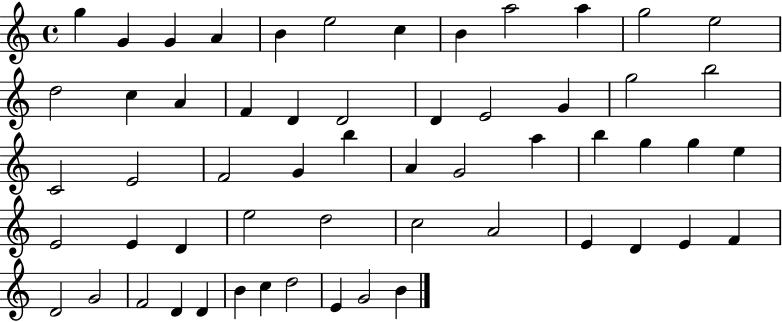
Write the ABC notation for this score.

X:1
T:
M:C
L:1/8
K:C
g2 G2 G2 A2 | B2 e4 c2 | B2 a4 a2 | g4 e4 |
d4 c2 A2 | F2 D2 D4 | D2 E4 G2 | g4 b4 |
C4 E4 | F4 G2 b2 | A2 G4 a2 | b2 g2 g2 e2 |
E4 E2 D2 | e4 d4 | c4 A4 | E2 D2 E2 F2 |
D4 G4 | F4 D2 D2 | B2 c2 d4 | E2 G4 B2 |]